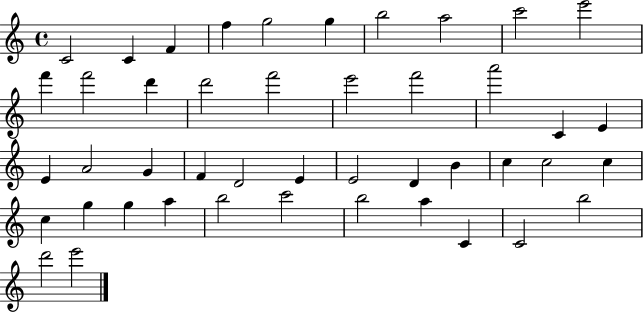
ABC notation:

X:1
T:
M:C
L:1/8
K:C
C4 C2 F2 | f2 g4 g2 | b4 a4 | c'4 e'4 |
f'2 f'4 d'2 | d'4 f'4 | e'4 f'4 | a'4 C2 E2 |
E2 A4 G2 | F2 D4 E2 | E4 D2 B2 | c2 c4 c2 |
c2 g2 g2 a2 | b4 c'4 | b4 a2 C2 | C4 b4 |
d'4 e'4 |]